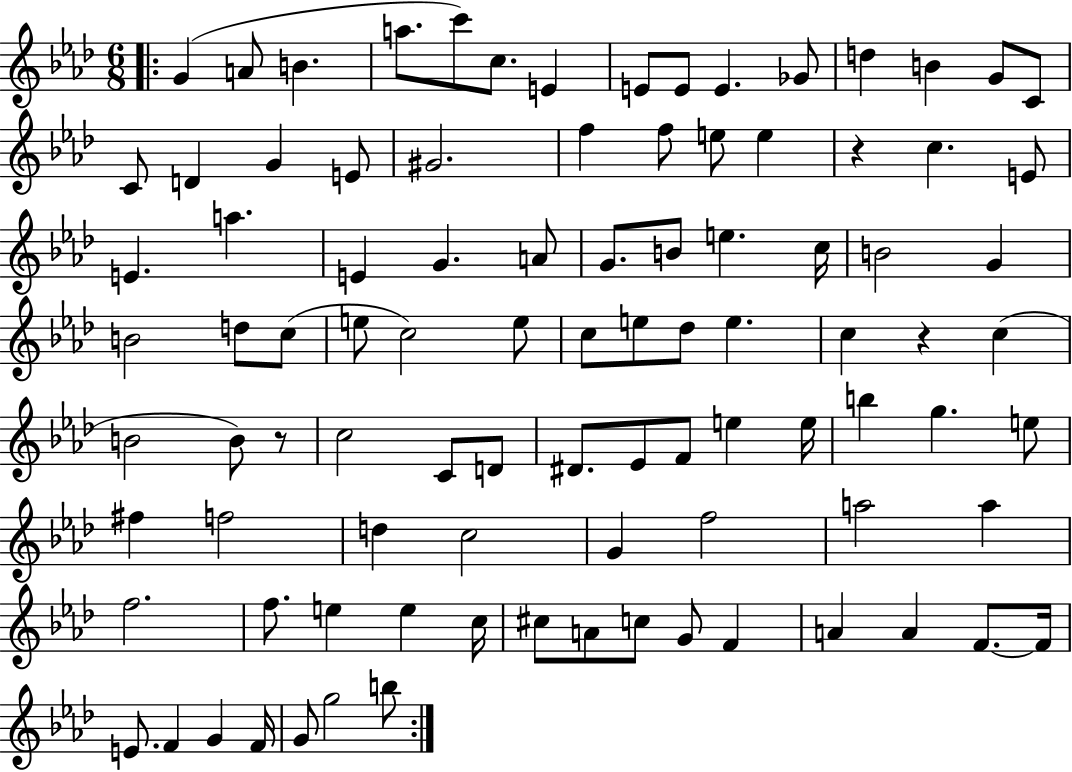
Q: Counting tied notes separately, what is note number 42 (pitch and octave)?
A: C5